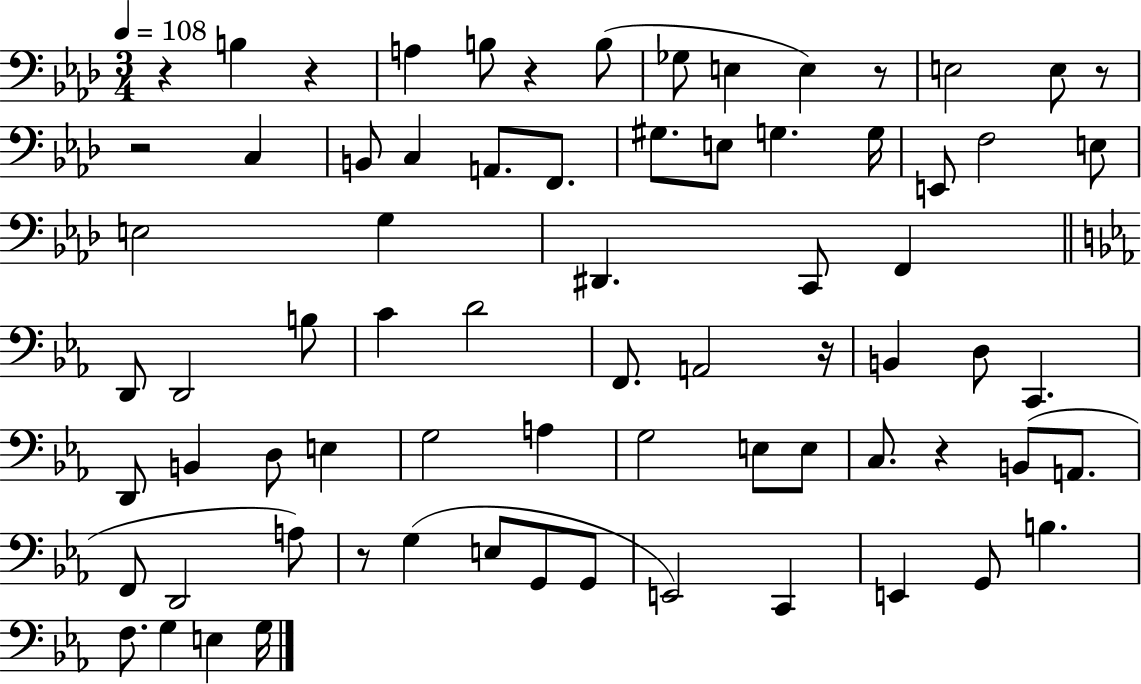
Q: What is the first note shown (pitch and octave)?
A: B3